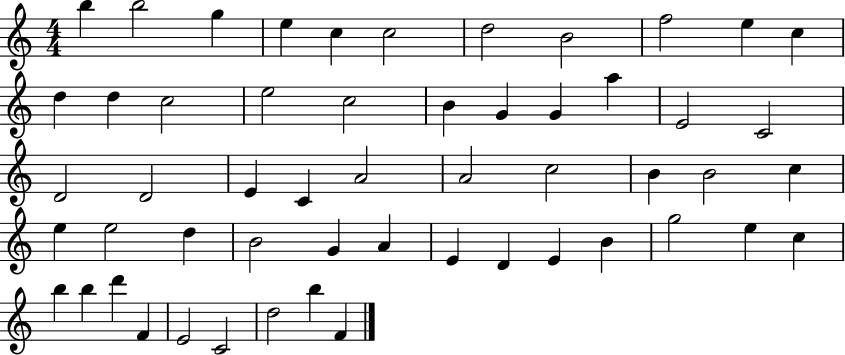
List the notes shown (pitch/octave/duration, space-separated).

B5/q B5/h G5/q E5/q C5/q C5/h D5/h B4/h F5/h E5/q C5/q D5/q D5/q C5/h E5/h C5/h B4/q G4/q G4/q A5/q E4/h C4/h D4/h D4/h E4/q C4/q A4/h A4/h C5/h B4/q B4/h C5/q E5/q E5/h D5/q B4/h G4/q A4/q E4/q D4/q E4/q B4/q G5/h E5/q C5/q B5/q B5/q D6/q F4/q E4/h C4/h D5/h B5/q F4/q